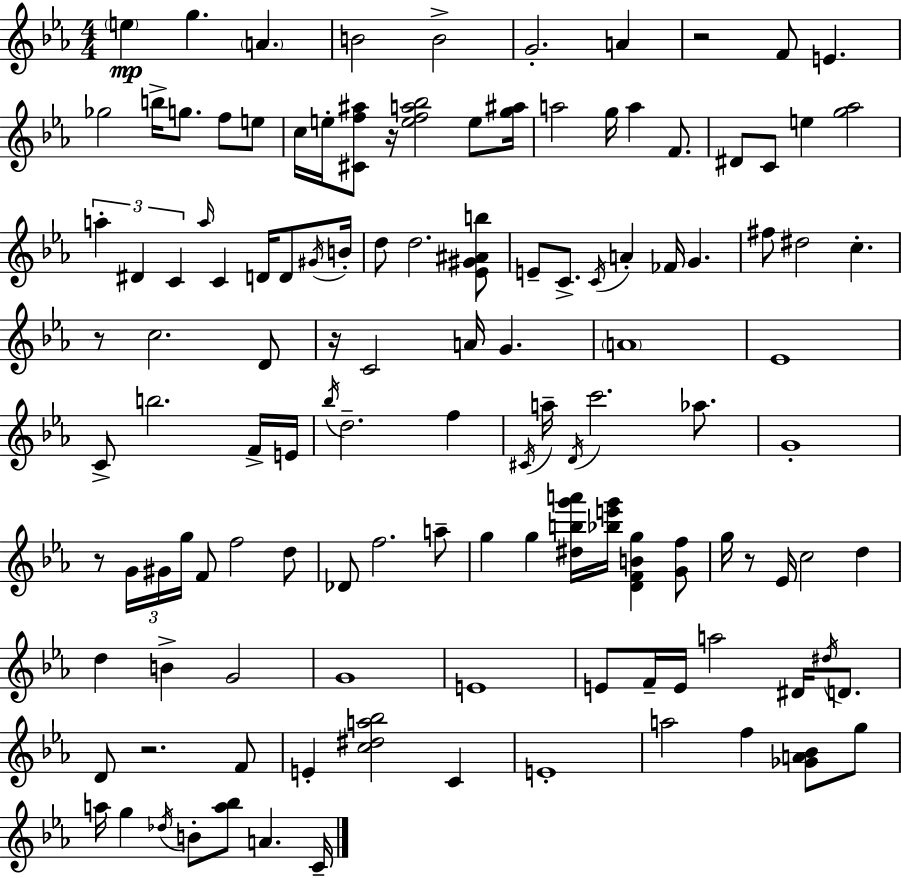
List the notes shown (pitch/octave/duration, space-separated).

E5/q G5/q. A4/q. B4/h B4/h G4/h. A4/q R/h F4/e E4/q. Gb5/h B5/s G5/e. F5/e E5/e C5/s E5/s [C#4,F5,A#5]/e R/s [E5,F5,A5,Bb5]/h E5/e [G5,A#5]/s A5/h G5/s A5/q F4/e. D#4/e C4/e E5/q [G5,Ab5]/h 3(A5/q D#4/q C4/q) {A5/s} C4/q D4/s D4/e {G#4/s} B4/s D5/e D5/h. [Eb4,G#4,A#4,B5]/e E4/e C4/e. {C4/s} A4/q Fb4/s G4/q. F#5/e D#5/h C5/q. R/e C5/h. D4/e R/s C4/h A4/s G4/q. A4/w Eb4/w C4/e B5/h. F4/s E4/s {Bb5/s} D5/h. F5/q {C#4/s} A5/s {D4/s} C6/h. Ab5/e. G4/w R/e 3(G4/s G#4/s G5/s) F4/e F5/h D5/e Db4/e F5/h. A5/e G5/q G5/q [D#5,B5,G6,A6]/s [Bb5,E6,G6]/s [D4,F4,B4,G5]/q [G4,F5]/e G5/s R/e Eb4/s C5/h D5/q D5/q B4/q G4/h G4/w E4/w E4/e F4/s E4/s A5/h D#4/s {D#5/s} D4/e. D4/e R/h. F4/e E4/q [C5,D#5,A5,Bb5]/h C4/q E4/w A5/h F5/q [Gb4,A4,Bb4]/e G5/e A5/s G5/q {Db5/s} B4/e [A5,Bb5]/e A4/q. C4/s